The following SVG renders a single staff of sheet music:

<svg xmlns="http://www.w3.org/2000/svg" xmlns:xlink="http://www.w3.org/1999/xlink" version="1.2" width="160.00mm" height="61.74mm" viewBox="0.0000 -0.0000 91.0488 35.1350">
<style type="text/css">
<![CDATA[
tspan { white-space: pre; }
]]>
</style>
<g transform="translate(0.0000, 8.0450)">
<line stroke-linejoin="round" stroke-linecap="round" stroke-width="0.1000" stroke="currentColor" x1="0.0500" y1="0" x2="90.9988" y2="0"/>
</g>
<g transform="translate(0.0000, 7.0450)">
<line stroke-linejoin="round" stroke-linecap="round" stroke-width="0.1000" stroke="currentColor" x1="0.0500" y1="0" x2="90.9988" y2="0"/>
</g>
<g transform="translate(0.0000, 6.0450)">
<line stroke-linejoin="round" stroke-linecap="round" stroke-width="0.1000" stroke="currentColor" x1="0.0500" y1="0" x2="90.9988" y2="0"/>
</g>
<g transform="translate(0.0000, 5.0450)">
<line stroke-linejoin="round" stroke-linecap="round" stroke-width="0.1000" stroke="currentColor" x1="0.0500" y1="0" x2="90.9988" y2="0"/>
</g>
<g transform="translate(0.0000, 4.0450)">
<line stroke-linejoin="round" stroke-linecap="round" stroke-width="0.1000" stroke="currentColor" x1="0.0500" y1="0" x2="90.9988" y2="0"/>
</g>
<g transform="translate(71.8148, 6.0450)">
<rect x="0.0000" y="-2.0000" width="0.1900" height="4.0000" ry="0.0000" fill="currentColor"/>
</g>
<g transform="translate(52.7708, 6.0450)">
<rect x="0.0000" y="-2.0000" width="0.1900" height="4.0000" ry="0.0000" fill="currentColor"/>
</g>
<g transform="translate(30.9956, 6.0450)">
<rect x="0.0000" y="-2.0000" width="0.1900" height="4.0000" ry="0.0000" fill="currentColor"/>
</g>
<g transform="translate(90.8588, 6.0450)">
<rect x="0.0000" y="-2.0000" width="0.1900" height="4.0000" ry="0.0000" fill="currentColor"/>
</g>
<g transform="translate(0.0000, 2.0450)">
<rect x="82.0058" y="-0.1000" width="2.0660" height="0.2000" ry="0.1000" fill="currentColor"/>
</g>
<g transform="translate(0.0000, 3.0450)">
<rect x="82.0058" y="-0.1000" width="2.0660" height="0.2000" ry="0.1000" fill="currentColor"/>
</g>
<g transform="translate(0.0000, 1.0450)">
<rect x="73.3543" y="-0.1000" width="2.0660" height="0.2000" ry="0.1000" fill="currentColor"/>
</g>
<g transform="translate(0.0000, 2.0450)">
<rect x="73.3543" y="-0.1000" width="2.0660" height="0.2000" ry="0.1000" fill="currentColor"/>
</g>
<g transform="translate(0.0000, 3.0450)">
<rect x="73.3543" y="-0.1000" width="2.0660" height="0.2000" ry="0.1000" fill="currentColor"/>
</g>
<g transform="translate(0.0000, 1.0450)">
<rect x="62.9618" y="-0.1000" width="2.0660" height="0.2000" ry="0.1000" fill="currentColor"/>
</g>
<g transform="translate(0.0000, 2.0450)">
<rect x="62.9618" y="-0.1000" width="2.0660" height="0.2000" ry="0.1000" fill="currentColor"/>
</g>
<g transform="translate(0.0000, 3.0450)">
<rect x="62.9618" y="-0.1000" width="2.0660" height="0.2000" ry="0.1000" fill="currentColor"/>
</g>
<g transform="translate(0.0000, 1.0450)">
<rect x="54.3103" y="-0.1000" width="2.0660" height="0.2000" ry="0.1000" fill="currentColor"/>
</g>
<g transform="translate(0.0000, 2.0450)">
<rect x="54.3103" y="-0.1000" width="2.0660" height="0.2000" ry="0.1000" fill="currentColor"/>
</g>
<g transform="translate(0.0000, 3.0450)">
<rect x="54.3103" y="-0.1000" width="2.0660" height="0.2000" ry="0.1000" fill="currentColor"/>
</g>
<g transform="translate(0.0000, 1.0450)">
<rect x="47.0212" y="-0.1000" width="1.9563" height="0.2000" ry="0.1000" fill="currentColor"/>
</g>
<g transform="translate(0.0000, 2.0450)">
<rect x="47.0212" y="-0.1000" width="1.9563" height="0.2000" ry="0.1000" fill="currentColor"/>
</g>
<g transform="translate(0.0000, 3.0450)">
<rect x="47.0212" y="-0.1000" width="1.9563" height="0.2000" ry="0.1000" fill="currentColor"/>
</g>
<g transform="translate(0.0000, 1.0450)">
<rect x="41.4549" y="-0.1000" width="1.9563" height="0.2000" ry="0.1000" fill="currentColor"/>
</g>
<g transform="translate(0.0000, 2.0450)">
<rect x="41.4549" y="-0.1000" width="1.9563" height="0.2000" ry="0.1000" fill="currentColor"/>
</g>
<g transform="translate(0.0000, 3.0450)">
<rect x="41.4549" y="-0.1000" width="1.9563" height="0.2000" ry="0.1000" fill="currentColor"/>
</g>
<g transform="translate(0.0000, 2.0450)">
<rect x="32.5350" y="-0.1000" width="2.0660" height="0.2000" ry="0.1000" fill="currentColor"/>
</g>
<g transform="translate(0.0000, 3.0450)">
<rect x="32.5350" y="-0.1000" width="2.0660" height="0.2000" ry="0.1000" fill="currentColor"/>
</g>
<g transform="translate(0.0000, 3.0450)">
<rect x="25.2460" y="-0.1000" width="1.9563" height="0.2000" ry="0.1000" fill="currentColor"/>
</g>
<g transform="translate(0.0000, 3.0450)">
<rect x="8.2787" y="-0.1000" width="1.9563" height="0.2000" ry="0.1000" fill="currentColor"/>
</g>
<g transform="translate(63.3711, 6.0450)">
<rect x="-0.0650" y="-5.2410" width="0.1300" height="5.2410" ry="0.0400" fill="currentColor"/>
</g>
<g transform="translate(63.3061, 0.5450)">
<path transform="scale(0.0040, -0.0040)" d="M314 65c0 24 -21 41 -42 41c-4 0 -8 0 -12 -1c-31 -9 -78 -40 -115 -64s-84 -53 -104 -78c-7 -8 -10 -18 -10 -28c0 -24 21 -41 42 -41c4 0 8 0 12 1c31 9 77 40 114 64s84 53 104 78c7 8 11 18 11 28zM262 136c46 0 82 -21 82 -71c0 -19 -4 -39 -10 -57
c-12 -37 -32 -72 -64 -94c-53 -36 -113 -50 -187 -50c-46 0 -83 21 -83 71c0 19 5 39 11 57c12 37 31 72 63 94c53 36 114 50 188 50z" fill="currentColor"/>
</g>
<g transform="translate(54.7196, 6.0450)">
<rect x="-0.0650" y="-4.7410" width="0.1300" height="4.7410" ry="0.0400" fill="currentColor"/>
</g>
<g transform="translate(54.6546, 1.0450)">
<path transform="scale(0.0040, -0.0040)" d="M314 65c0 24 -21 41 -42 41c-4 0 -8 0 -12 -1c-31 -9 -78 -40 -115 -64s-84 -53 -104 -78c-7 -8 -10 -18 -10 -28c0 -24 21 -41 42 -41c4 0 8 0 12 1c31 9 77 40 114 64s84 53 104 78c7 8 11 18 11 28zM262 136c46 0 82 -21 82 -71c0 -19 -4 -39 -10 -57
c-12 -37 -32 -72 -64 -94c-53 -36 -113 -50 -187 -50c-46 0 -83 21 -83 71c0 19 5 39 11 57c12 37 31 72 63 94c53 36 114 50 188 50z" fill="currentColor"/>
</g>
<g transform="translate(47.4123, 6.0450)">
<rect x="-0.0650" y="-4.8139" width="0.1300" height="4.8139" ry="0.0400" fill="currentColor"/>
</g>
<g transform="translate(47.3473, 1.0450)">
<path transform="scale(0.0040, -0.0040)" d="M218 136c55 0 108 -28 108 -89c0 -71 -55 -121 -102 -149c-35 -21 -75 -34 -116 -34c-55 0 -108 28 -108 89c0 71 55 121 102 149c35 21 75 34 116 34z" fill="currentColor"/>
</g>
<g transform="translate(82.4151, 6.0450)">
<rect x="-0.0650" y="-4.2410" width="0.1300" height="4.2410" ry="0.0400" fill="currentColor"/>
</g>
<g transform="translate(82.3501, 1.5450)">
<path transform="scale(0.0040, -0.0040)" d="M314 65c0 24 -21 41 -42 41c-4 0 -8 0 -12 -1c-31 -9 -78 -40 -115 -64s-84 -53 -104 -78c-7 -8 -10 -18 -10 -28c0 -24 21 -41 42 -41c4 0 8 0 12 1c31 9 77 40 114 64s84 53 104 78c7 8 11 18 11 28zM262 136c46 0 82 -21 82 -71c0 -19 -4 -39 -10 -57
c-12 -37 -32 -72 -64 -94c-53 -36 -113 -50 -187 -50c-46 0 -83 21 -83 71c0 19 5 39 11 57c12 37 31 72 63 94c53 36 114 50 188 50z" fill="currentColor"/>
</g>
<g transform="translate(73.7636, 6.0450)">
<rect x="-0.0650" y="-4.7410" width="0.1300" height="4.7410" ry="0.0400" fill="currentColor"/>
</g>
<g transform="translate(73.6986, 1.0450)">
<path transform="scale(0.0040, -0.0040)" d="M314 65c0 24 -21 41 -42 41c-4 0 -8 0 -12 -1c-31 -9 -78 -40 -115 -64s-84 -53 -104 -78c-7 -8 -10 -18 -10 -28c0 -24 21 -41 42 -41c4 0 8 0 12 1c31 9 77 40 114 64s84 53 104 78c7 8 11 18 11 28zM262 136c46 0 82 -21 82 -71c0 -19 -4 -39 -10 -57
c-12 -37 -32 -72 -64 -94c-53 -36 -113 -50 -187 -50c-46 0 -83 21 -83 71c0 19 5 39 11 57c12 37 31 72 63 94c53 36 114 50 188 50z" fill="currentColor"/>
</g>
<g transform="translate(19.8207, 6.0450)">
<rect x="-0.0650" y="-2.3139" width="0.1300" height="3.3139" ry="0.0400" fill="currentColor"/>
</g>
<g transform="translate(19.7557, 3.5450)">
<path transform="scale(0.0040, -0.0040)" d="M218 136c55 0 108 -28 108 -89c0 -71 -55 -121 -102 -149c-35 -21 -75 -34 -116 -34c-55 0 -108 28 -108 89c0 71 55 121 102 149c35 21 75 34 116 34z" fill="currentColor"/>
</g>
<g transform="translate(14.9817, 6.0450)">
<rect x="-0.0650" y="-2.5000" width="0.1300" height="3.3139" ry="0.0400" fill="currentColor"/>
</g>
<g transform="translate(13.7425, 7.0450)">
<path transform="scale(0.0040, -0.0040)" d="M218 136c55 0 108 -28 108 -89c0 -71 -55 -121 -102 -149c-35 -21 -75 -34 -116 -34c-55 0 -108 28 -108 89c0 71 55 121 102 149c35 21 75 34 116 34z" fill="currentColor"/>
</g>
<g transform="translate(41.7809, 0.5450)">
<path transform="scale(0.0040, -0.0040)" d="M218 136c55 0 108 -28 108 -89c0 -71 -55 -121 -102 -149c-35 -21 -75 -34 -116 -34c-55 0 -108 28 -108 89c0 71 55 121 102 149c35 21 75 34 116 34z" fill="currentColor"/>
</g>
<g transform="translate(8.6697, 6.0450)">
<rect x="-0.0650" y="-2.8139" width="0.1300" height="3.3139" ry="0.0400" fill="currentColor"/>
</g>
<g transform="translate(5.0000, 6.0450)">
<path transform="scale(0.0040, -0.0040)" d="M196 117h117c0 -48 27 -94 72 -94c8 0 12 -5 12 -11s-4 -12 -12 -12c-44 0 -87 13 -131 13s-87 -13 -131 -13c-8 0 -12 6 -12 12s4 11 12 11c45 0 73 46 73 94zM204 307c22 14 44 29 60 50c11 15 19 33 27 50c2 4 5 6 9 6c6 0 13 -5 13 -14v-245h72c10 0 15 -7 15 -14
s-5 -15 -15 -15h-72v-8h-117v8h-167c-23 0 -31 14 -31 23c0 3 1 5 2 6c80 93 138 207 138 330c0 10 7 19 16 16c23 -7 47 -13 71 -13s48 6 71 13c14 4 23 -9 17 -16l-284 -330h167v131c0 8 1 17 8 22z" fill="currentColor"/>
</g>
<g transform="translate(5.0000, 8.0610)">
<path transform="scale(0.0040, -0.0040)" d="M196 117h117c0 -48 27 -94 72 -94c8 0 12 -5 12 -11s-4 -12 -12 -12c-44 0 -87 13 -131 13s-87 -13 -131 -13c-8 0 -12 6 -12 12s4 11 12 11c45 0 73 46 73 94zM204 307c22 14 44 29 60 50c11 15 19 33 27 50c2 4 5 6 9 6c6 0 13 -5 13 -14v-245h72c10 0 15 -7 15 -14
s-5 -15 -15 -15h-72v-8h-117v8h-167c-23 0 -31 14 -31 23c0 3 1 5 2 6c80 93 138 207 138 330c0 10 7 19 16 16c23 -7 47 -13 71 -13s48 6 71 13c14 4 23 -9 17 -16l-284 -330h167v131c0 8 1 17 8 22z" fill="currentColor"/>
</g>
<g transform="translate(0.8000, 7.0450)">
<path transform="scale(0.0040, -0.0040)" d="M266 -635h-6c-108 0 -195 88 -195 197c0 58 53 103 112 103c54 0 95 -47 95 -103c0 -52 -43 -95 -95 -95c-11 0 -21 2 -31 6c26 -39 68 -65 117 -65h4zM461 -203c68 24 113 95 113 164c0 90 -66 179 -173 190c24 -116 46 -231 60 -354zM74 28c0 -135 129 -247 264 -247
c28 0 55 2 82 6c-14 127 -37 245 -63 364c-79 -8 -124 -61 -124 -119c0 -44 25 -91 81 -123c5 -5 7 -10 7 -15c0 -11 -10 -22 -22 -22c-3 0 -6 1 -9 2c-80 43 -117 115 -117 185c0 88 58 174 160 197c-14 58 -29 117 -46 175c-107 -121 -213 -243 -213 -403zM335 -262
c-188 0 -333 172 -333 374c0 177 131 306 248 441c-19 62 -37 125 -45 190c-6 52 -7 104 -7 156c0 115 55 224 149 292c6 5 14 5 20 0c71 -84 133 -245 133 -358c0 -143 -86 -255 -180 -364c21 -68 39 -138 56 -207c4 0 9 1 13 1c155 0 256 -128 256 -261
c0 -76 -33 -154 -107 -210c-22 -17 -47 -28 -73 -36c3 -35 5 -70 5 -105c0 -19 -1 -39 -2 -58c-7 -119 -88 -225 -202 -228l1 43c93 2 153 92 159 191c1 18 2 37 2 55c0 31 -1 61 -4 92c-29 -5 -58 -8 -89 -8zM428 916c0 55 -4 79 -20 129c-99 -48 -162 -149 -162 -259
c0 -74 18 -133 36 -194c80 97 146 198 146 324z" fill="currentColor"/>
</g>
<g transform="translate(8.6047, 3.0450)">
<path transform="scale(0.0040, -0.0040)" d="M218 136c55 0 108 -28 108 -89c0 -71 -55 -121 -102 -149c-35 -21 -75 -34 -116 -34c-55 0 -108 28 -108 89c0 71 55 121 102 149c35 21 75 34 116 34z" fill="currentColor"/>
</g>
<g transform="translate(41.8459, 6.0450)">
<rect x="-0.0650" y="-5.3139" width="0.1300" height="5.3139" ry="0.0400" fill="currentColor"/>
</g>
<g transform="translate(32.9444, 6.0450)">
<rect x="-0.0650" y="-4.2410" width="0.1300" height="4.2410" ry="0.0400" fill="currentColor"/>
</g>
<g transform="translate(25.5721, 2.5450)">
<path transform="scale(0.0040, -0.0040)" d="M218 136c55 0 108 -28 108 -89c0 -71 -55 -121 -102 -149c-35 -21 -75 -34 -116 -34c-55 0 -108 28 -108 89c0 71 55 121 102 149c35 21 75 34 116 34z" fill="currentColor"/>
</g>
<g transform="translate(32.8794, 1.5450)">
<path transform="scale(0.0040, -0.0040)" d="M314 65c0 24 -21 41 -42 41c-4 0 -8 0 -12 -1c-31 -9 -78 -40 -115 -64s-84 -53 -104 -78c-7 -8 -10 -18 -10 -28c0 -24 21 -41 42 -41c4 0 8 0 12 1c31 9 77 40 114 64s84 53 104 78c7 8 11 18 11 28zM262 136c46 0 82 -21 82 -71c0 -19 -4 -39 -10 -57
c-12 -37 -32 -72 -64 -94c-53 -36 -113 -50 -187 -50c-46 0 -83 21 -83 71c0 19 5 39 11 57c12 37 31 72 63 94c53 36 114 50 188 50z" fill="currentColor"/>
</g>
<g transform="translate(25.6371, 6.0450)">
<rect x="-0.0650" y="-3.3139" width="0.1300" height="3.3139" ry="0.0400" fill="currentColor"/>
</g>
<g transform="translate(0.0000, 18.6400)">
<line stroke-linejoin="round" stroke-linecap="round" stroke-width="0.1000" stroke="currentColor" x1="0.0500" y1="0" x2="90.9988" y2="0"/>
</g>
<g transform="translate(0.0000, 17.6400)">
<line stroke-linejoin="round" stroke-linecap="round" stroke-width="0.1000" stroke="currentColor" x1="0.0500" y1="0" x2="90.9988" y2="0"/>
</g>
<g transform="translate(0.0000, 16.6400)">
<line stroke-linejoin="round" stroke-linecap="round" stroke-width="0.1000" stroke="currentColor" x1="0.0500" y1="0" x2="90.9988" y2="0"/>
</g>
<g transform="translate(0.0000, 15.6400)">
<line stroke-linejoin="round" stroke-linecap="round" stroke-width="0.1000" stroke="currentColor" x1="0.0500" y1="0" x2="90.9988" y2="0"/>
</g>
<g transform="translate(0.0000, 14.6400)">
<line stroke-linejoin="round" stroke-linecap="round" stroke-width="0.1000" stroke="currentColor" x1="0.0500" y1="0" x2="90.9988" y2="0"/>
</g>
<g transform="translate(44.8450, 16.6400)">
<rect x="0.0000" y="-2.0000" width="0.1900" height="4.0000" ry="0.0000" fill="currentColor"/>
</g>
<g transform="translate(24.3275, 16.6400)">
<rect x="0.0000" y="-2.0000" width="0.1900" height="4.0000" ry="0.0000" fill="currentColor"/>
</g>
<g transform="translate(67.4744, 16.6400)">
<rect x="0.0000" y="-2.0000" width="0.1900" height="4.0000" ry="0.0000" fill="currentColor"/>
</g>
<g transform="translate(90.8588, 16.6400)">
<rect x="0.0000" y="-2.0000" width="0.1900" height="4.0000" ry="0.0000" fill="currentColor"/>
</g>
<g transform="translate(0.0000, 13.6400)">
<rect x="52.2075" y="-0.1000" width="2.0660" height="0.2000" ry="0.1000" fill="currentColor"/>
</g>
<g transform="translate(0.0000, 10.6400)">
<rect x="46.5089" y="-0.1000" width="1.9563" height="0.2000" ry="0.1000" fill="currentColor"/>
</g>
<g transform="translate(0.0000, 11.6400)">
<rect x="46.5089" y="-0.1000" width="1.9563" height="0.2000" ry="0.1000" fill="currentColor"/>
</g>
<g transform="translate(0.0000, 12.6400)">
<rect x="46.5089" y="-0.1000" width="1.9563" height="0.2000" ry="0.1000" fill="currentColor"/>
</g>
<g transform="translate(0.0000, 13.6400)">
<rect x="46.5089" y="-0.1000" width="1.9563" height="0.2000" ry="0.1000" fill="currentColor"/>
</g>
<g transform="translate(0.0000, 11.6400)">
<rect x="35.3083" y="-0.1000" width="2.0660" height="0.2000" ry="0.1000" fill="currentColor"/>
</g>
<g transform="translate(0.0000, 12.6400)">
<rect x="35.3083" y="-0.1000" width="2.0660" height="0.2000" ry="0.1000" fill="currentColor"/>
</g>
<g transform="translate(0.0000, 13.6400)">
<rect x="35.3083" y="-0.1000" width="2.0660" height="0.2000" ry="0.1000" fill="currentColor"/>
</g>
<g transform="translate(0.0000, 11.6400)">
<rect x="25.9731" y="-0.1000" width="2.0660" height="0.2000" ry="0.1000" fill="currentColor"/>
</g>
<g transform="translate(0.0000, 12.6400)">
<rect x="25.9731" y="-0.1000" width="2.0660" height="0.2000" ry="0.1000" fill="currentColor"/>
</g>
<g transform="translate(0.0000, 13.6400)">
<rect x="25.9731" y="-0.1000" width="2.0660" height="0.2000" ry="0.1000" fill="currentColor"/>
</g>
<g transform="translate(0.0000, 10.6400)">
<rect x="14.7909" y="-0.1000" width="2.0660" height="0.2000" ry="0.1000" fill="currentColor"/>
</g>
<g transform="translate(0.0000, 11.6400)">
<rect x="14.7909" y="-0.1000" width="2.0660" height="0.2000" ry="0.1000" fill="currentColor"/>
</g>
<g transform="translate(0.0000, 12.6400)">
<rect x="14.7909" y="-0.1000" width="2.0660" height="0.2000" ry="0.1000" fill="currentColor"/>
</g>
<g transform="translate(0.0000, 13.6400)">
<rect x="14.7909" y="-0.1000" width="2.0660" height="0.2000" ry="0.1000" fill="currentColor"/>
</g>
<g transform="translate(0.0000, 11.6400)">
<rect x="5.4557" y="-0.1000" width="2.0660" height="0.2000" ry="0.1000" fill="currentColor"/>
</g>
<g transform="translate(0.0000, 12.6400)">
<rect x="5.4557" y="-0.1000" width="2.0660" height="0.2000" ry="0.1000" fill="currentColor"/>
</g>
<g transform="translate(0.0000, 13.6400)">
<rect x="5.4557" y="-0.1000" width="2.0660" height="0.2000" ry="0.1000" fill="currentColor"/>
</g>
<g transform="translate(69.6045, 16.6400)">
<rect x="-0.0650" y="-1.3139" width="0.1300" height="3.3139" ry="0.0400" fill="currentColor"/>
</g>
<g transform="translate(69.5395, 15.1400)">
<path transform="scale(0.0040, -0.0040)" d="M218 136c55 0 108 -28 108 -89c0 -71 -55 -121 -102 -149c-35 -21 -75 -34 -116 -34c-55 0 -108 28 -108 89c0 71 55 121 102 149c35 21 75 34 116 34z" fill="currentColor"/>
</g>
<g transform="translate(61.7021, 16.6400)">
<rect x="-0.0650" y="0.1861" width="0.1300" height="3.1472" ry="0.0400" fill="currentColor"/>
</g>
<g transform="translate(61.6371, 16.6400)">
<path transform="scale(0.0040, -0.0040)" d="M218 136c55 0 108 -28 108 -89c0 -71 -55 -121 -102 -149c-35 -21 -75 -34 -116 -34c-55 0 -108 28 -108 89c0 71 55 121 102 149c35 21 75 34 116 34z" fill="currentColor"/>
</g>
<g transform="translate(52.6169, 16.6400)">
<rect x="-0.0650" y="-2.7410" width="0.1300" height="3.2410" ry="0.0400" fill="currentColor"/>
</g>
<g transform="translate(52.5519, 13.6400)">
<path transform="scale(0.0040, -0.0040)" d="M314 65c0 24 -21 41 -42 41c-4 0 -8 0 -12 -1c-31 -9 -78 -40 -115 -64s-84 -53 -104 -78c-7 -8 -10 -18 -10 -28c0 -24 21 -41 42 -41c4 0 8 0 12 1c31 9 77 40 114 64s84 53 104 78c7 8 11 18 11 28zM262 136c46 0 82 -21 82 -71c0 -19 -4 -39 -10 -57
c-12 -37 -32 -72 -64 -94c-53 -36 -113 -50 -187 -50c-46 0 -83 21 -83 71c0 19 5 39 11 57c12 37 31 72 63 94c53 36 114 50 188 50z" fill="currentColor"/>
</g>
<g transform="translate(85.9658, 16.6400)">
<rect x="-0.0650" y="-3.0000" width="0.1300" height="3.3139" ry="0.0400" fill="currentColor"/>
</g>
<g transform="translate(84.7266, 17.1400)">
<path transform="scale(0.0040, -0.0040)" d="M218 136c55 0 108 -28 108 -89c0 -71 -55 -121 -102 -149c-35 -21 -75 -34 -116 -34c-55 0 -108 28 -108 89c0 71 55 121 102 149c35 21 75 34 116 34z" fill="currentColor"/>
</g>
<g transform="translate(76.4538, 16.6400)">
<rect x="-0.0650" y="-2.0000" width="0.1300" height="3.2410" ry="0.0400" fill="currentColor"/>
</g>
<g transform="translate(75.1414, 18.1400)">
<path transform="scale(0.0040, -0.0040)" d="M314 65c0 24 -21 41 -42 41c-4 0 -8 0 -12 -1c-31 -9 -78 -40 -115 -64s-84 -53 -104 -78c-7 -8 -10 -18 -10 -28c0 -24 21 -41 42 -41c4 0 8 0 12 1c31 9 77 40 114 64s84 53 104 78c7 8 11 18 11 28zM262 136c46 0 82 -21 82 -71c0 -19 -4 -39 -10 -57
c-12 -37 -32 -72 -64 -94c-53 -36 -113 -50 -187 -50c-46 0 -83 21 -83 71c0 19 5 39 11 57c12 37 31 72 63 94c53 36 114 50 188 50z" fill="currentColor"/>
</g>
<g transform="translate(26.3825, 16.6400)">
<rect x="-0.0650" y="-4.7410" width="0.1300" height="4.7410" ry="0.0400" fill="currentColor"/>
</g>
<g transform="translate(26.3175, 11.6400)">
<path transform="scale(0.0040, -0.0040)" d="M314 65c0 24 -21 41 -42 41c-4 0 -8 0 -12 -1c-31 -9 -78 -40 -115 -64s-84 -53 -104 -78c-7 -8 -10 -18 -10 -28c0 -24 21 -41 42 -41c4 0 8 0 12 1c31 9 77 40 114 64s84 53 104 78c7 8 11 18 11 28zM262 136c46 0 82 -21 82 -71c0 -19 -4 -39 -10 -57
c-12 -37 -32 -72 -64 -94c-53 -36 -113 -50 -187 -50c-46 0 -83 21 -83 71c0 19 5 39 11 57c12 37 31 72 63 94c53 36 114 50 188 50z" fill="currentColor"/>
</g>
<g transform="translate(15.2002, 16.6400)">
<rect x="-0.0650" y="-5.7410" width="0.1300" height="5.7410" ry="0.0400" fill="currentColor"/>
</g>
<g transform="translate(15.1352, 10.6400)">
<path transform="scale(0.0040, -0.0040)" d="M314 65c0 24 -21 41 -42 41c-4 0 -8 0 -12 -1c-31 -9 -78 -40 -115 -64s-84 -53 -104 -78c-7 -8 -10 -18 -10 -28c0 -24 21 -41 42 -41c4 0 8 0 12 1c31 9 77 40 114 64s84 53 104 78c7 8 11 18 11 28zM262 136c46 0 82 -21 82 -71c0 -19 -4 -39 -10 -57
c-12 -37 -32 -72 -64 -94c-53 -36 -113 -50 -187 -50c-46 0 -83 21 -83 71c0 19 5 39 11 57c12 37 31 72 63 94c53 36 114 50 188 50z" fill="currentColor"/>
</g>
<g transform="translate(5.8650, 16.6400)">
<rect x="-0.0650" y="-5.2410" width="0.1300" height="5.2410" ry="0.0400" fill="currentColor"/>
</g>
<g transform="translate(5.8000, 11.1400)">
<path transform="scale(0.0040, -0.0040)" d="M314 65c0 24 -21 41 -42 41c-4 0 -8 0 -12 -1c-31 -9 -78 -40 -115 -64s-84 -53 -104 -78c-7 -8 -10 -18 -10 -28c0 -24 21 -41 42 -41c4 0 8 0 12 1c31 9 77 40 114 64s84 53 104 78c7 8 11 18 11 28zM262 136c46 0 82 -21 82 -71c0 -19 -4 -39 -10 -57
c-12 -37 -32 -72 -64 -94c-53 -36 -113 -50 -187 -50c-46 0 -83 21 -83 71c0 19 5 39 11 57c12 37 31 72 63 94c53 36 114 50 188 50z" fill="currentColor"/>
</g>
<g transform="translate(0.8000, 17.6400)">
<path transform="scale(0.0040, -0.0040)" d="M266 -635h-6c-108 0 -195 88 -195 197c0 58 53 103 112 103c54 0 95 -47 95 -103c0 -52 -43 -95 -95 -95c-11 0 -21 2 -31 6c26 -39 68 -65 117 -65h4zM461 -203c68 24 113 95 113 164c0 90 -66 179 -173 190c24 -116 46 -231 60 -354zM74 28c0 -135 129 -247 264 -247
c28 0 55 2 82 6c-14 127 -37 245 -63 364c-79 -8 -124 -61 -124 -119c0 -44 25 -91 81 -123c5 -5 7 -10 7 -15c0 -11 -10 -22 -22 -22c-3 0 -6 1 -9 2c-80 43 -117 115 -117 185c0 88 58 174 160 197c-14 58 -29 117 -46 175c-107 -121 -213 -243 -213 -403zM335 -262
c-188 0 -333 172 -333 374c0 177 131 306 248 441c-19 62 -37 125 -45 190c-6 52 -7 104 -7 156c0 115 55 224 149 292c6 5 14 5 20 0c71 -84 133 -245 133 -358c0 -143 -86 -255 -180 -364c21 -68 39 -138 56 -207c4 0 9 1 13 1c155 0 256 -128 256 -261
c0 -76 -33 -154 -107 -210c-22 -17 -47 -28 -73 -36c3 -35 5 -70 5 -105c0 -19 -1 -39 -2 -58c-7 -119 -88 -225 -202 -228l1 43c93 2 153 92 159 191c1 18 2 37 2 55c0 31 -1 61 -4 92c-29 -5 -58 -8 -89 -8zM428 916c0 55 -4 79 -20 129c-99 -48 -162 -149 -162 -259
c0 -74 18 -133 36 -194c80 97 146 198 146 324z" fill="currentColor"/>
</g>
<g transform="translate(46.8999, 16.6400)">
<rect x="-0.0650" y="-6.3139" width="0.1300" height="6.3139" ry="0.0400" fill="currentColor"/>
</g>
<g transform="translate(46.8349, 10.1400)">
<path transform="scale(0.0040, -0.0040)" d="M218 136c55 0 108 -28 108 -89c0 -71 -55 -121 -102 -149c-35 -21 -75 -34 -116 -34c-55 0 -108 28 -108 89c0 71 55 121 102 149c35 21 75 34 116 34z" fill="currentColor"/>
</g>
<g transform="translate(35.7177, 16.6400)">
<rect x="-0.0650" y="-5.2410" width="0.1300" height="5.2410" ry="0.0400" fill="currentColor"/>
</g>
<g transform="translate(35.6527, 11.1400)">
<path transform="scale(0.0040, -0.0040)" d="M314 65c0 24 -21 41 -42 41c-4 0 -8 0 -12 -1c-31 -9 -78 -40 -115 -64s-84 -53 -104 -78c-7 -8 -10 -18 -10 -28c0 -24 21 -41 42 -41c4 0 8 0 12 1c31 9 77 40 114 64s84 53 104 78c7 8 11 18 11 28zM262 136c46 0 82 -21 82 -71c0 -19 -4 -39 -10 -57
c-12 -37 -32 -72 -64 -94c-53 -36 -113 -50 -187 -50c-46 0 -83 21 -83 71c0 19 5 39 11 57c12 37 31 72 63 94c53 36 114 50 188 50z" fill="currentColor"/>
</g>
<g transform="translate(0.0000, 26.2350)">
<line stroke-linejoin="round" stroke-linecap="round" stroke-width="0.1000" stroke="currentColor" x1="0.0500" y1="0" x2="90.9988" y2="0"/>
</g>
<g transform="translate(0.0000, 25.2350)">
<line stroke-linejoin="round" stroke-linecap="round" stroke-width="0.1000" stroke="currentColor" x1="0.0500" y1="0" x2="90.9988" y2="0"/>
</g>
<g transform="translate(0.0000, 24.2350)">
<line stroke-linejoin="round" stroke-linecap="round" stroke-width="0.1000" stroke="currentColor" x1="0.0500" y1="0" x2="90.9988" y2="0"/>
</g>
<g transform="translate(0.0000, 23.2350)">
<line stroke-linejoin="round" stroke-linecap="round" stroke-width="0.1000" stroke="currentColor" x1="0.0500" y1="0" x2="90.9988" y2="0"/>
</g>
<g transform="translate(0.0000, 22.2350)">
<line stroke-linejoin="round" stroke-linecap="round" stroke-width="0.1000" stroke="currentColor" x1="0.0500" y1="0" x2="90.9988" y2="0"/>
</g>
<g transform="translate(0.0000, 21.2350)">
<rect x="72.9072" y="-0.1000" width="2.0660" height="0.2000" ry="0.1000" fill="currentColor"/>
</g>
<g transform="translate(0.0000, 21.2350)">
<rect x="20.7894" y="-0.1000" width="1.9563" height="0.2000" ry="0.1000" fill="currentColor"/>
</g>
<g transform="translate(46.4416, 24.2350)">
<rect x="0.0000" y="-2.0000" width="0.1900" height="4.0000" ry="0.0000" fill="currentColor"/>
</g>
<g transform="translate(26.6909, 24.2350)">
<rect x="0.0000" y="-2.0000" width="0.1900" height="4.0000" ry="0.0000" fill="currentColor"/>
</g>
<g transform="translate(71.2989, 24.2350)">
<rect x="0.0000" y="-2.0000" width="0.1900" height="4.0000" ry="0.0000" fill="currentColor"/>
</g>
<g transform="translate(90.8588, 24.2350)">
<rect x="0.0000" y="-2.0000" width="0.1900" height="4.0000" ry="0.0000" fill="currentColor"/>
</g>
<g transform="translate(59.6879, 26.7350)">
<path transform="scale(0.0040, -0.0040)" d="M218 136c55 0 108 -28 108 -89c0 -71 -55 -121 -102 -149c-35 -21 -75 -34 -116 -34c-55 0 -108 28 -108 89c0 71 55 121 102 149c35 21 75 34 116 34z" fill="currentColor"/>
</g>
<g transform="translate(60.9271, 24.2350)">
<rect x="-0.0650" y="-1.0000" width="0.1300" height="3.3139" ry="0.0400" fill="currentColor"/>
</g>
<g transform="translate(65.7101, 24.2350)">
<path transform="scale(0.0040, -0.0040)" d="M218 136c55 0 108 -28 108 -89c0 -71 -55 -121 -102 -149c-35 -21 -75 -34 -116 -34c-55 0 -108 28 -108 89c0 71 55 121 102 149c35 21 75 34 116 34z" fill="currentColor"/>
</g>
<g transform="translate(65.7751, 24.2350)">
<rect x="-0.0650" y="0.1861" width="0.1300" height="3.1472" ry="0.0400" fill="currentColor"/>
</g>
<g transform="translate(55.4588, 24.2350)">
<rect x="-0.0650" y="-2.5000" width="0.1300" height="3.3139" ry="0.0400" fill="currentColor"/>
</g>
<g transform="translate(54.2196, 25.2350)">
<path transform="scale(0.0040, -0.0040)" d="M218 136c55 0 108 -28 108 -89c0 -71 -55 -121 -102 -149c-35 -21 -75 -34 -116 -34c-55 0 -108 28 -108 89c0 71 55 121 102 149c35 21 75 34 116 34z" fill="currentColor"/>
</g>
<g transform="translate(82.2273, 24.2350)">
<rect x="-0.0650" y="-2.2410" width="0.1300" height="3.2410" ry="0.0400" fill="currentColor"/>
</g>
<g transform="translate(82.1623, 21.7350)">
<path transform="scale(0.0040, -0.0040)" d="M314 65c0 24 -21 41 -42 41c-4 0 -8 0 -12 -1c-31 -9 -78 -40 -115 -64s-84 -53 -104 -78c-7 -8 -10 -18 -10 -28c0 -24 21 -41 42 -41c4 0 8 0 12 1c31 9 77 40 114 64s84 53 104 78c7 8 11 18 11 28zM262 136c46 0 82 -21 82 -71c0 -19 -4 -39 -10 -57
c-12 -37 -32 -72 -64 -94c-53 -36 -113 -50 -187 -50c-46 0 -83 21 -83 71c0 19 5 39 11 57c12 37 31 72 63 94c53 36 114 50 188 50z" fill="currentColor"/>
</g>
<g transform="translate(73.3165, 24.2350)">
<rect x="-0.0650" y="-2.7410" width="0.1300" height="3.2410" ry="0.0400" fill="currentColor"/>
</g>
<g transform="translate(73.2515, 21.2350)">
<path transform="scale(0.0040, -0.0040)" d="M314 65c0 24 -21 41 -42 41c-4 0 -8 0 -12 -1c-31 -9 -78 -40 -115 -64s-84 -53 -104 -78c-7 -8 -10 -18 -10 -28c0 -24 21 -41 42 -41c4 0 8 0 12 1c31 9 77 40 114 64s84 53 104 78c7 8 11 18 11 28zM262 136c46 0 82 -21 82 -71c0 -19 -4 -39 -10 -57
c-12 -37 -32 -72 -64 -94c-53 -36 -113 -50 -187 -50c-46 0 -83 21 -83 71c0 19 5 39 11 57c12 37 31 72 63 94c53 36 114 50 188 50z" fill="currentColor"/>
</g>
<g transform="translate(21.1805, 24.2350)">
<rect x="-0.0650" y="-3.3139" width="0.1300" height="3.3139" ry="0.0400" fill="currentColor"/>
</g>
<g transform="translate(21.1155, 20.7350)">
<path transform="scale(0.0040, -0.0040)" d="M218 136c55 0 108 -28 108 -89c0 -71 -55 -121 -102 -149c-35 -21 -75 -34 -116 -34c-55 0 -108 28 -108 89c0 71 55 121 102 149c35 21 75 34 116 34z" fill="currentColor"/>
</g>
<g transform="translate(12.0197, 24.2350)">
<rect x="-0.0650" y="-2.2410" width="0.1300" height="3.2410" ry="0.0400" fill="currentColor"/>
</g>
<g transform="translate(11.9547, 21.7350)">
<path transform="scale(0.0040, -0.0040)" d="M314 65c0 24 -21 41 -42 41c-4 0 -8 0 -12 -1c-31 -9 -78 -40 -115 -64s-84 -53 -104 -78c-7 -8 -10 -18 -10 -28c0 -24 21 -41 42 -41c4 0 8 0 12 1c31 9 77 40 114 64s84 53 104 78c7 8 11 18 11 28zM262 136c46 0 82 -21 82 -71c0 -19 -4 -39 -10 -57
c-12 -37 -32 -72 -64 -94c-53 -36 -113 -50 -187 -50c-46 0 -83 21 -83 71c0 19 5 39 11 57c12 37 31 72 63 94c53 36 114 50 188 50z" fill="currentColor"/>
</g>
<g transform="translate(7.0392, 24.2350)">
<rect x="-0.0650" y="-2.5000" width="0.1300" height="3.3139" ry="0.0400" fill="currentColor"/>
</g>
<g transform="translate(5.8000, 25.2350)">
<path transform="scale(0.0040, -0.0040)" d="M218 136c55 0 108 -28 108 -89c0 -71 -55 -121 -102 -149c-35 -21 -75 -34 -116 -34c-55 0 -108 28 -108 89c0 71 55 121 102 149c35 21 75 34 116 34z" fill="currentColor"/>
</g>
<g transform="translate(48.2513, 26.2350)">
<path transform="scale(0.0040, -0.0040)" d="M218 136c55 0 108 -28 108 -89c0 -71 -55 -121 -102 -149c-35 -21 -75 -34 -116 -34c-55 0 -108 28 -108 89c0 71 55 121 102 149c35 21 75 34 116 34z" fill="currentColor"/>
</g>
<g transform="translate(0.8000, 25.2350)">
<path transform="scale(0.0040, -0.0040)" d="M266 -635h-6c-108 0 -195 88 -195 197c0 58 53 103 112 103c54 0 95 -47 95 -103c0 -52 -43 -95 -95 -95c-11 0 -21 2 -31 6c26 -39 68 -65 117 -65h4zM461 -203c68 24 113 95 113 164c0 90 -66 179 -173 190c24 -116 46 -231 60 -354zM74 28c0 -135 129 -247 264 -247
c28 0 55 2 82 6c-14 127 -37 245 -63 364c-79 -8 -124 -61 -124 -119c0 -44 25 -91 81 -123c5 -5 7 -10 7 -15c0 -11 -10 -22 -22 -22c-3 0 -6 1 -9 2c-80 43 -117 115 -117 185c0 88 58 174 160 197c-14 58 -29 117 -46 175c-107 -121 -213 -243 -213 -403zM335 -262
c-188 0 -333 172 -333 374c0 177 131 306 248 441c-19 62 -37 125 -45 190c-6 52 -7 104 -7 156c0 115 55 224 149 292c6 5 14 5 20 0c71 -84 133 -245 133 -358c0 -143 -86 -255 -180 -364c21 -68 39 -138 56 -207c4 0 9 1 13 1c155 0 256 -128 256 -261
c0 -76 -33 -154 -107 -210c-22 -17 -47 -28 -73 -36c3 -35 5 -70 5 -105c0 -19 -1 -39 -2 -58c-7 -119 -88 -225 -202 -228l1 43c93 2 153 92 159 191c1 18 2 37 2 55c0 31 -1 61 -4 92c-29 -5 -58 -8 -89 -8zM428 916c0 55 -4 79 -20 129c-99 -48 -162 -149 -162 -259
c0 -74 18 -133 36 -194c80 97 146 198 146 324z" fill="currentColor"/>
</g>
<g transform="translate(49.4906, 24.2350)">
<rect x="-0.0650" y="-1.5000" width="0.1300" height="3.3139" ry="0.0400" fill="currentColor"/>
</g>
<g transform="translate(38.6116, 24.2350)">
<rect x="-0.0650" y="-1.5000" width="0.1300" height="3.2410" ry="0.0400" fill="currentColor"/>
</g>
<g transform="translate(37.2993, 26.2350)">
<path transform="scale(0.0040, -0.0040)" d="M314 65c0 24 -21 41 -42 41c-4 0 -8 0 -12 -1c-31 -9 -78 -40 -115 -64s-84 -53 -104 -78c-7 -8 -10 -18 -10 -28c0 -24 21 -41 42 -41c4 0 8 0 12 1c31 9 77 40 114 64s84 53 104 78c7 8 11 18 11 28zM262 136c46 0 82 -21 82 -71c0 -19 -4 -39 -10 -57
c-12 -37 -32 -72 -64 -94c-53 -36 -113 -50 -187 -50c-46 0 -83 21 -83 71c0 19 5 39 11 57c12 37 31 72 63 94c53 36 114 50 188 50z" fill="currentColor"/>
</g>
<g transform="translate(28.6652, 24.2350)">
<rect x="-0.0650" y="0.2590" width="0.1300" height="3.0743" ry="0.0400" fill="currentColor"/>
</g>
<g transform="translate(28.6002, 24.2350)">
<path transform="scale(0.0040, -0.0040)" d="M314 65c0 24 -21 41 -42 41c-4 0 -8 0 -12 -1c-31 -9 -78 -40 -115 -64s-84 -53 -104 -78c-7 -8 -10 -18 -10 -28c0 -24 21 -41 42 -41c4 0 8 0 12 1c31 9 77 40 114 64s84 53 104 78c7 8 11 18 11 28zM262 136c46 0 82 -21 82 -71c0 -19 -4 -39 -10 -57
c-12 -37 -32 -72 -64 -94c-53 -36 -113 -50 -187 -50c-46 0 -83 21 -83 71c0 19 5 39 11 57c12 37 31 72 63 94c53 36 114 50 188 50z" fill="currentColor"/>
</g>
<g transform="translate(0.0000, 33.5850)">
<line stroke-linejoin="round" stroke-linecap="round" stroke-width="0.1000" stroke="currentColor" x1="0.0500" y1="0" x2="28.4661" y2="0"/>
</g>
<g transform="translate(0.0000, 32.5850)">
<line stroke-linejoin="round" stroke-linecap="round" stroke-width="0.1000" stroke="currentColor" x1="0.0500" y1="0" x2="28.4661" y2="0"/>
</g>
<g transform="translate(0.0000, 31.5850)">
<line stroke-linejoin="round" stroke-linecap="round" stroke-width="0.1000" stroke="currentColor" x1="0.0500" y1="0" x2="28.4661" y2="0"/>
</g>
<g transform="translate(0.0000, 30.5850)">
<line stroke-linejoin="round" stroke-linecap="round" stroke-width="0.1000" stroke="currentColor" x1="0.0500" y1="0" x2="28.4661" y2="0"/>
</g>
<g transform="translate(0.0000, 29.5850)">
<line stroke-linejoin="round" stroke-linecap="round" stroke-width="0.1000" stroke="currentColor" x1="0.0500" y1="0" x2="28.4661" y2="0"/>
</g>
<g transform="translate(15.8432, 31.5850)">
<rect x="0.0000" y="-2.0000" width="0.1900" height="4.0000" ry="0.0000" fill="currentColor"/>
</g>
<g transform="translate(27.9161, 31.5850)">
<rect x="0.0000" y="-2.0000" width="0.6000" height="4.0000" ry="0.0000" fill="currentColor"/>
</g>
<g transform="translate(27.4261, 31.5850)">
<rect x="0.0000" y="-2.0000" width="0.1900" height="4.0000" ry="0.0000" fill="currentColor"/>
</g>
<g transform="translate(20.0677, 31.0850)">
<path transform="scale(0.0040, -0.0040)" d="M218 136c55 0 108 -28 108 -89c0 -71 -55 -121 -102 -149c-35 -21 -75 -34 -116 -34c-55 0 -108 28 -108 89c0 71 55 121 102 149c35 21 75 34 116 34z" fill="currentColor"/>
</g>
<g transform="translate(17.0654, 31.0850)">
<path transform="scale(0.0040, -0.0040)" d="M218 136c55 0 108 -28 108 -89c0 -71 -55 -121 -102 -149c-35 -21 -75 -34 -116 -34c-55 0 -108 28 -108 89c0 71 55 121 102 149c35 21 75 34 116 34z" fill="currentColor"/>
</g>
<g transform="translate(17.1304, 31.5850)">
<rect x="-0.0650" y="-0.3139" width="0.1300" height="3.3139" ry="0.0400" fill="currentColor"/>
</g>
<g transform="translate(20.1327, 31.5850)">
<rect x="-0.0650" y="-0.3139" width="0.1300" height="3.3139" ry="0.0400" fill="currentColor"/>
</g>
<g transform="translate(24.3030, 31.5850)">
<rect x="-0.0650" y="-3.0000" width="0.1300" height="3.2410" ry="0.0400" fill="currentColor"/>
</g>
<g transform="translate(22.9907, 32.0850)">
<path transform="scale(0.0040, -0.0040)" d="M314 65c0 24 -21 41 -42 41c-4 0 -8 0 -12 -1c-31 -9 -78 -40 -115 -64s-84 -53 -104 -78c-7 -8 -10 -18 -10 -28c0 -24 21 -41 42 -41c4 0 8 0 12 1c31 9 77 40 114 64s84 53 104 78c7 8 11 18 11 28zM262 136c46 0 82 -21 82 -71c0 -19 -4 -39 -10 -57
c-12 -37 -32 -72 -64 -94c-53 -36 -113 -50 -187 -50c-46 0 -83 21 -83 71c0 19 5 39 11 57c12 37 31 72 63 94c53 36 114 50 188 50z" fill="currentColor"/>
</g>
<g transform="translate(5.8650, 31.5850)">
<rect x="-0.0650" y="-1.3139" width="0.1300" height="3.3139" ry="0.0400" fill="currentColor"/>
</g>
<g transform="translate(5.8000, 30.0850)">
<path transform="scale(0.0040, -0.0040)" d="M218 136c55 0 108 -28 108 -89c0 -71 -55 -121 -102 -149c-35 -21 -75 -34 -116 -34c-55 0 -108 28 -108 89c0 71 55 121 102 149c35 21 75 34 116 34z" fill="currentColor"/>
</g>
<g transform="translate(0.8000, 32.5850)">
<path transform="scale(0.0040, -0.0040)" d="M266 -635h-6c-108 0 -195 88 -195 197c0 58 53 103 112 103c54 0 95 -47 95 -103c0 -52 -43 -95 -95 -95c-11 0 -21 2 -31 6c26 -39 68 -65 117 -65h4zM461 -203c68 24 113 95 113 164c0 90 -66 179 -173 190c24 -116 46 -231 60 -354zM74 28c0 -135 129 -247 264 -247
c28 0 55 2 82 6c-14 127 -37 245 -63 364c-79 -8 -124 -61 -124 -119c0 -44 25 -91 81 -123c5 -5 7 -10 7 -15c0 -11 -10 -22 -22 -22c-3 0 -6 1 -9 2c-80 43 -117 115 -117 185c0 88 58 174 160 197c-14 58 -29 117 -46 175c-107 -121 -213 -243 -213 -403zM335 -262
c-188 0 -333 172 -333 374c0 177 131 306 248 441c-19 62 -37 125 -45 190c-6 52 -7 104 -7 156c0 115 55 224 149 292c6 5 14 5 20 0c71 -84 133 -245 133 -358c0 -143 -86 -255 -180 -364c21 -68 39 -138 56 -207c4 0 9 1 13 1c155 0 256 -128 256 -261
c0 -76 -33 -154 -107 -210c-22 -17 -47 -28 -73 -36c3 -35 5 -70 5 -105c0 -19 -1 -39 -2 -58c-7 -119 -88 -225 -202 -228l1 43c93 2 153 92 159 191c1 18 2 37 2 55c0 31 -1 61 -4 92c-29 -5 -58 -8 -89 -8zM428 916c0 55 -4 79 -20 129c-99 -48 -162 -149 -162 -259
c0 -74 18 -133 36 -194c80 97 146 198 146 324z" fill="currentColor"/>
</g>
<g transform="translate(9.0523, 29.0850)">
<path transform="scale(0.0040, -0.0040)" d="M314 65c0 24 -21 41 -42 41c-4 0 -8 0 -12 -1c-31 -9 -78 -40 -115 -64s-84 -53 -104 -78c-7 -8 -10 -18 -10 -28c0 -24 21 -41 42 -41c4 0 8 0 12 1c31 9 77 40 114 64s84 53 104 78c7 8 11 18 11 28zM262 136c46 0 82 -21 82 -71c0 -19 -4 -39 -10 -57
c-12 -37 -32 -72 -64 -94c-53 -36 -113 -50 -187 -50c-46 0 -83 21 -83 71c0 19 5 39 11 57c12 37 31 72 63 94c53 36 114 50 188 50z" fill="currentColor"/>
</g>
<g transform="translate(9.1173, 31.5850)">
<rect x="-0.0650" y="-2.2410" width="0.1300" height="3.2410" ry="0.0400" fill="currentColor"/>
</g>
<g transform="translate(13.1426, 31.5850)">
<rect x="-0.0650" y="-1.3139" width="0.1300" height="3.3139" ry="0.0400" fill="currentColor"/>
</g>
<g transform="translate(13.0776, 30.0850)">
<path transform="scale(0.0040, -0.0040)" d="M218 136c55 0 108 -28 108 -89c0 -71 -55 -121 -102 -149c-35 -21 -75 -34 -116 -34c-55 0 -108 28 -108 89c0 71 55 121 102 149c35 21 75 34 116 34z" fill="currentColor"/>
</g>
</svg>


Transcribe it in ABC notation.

X:1
T:
M:4/4
L:1/8
K:C
a2 G2 g2 b2 | d'4 f'2 e'2 | e'4 f'4 | e'4 d'4 |
f'4 g'4 | e'4 f'4 | a'2 a4 B2 | e2 F4 A2 |
G2 g4 b2 | B4 E4 | E2 G2 D2 B2 | a4 g4 |
e2 g4 e2 | c2 c2 A4 |]